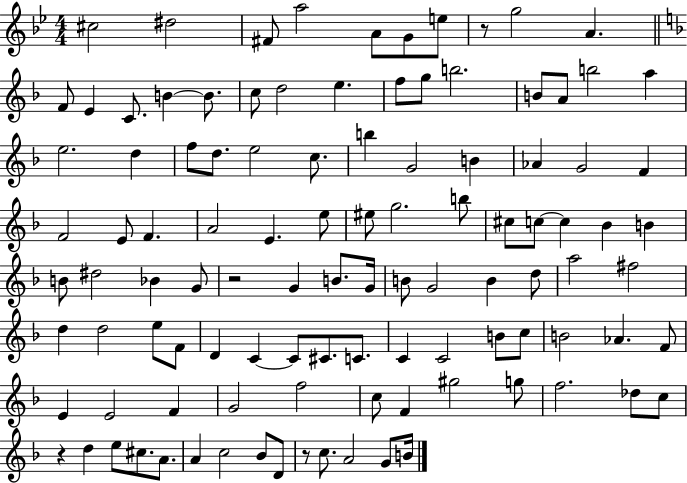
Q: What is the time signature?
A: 4/4